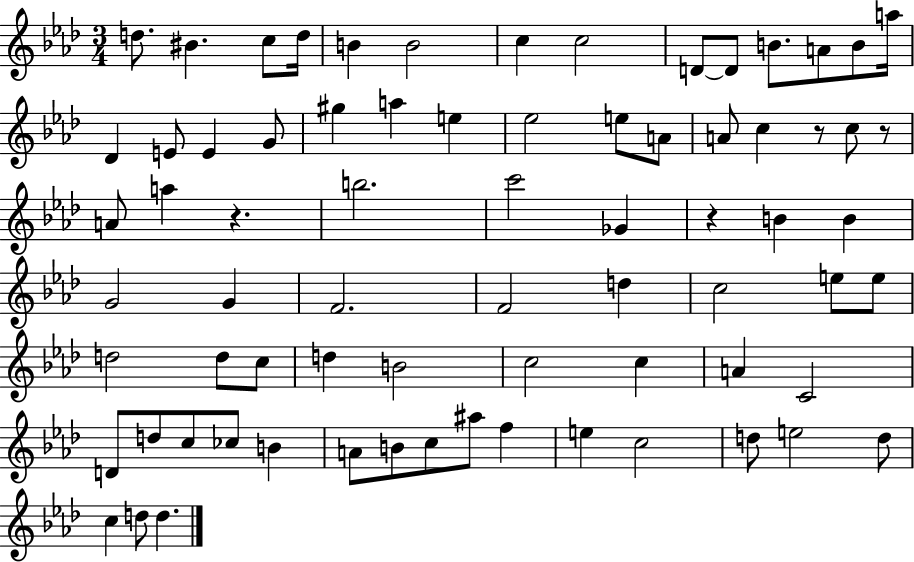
X:1
T:
M:3/4
L:1/8
K:Ab
=d3/2 ^B3 c =d/2 | =B2 =B4 | c2 c4 | =D- =D =B3/2 =A =B =a/2 |
D2 =E =E2 G | ^g2 =a2 =e2 | e4 =e =A | =A c2 z c z |
=A =a2 z3 | =b6 | c'4 _G2 | z2 =B2 =B2 |
G4 G2 | F6 | F4 =d2 | c4 =e =e |
=d4 =d c | =d2 =B4 | c4 c2 | =A2 C4 |
=D =d c _c =B2 | =A =B c ^a f2 | =e2 c4 | =d =e4 =d |
c2 =d =d3 |]